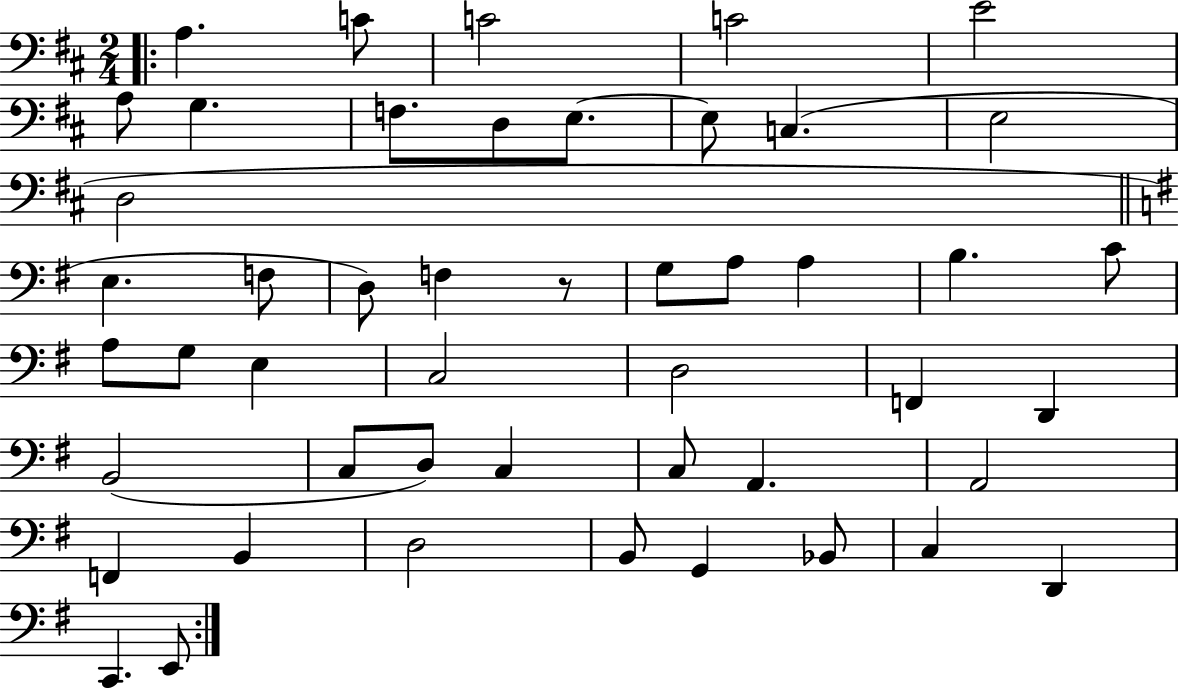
{
  \clef bass
  \numericTimeSignature
  \time 2/4
  \key d \major
  \repeat volta 2 { \bar ".|:" a4. c'8 | c'2 | c'2 | e'2 | \break a8 g4. | f8. d8 e8.~ | e8 c4.( | e2 | \break d2 | \bar "||" \break \key g \major e4. f8 | d8) f4 r8 | g8 a8 a4 | b4. c'8 | \break a8 g8 e4 | c2 | d2 | f,4 d,4 | \break b,2( | c8 d8) c4 | c8 a,4. | a,2 | \break f,4 b,4 | d2 | b,8 g,4 bes,8 | c4 d,4 | \break c,4. e,8 | }
}